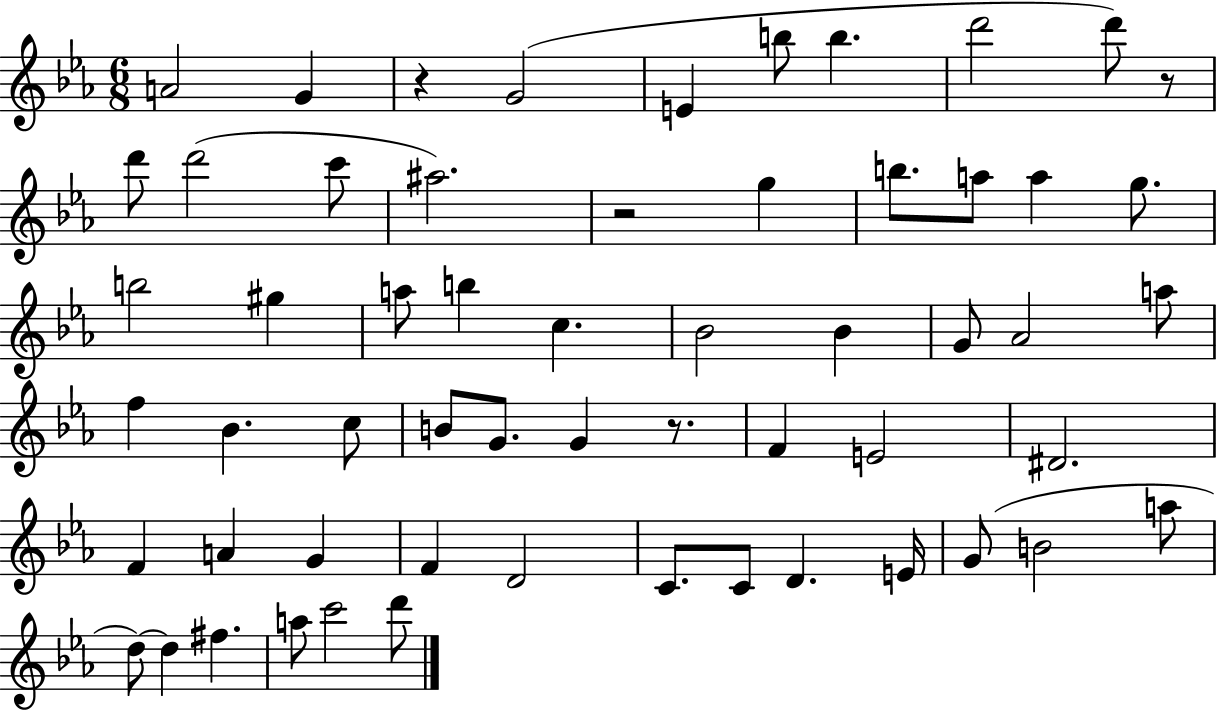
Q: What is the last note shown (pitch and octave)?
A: D6